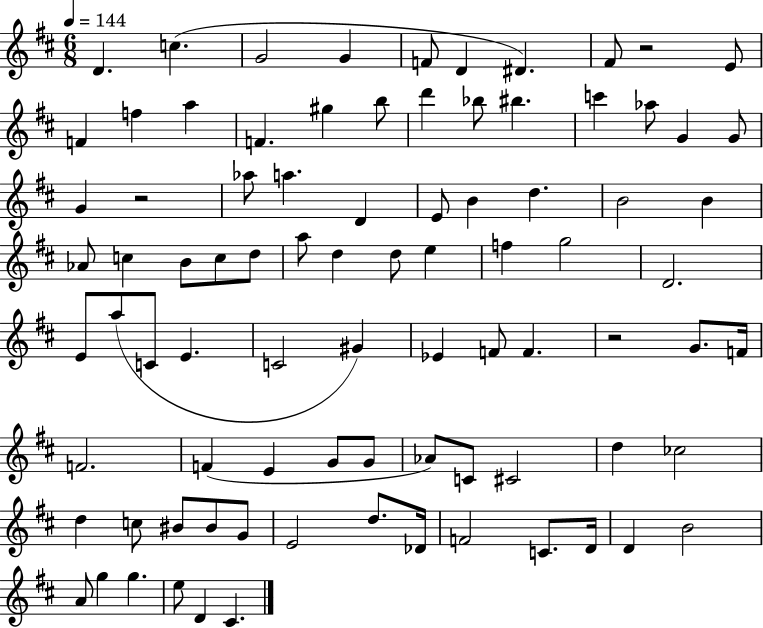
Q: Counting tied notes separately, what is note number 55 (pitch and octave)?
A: F4